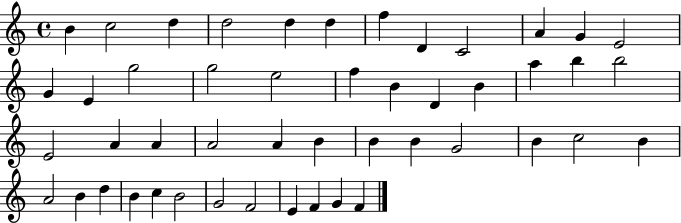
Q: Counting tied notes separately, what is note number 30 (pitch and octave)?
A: B4